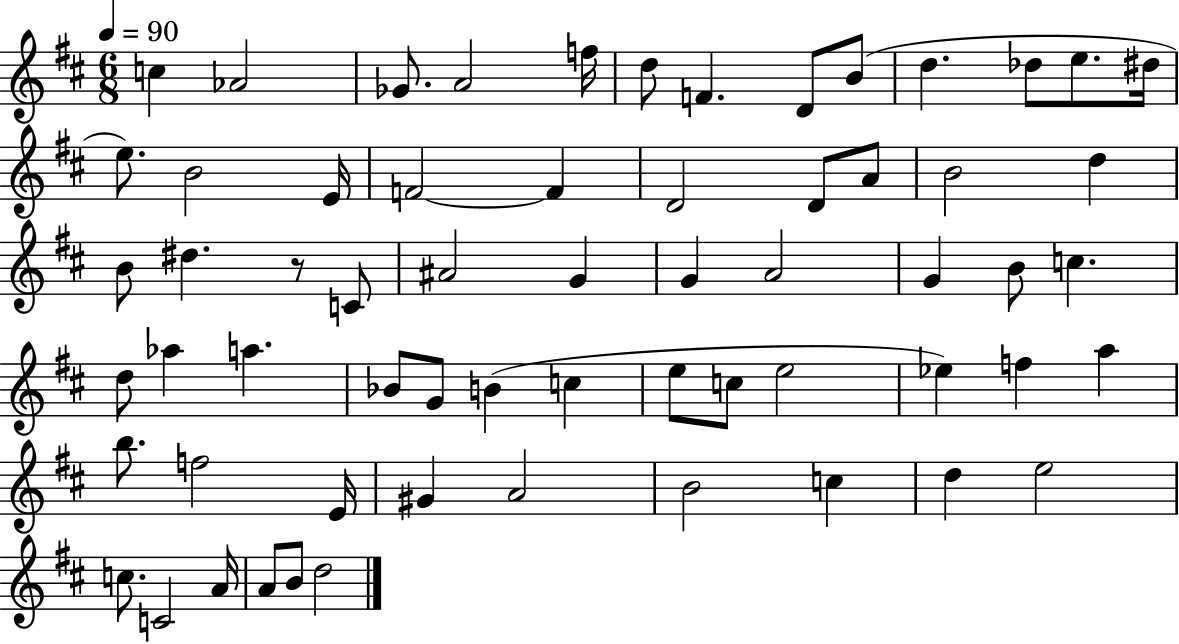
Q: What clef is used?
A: treble